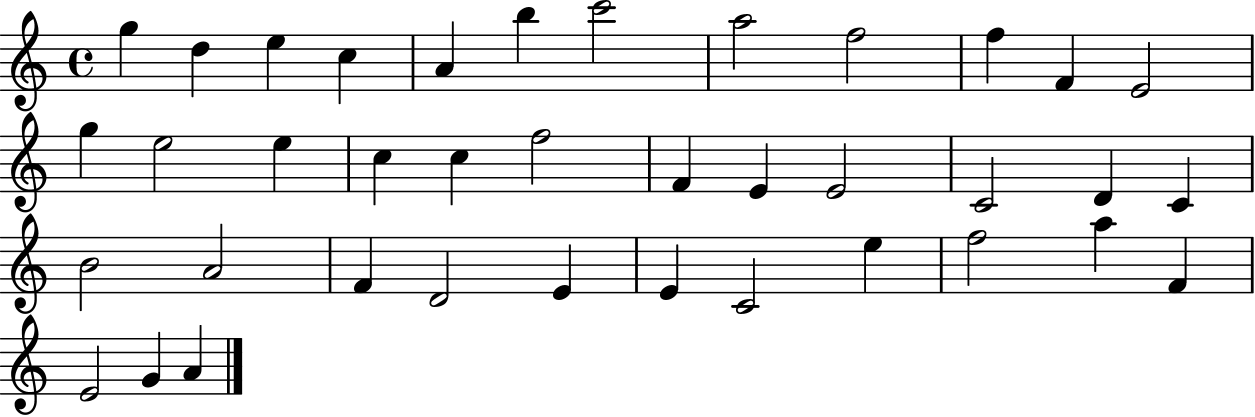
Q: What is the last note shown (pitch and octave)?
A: A4